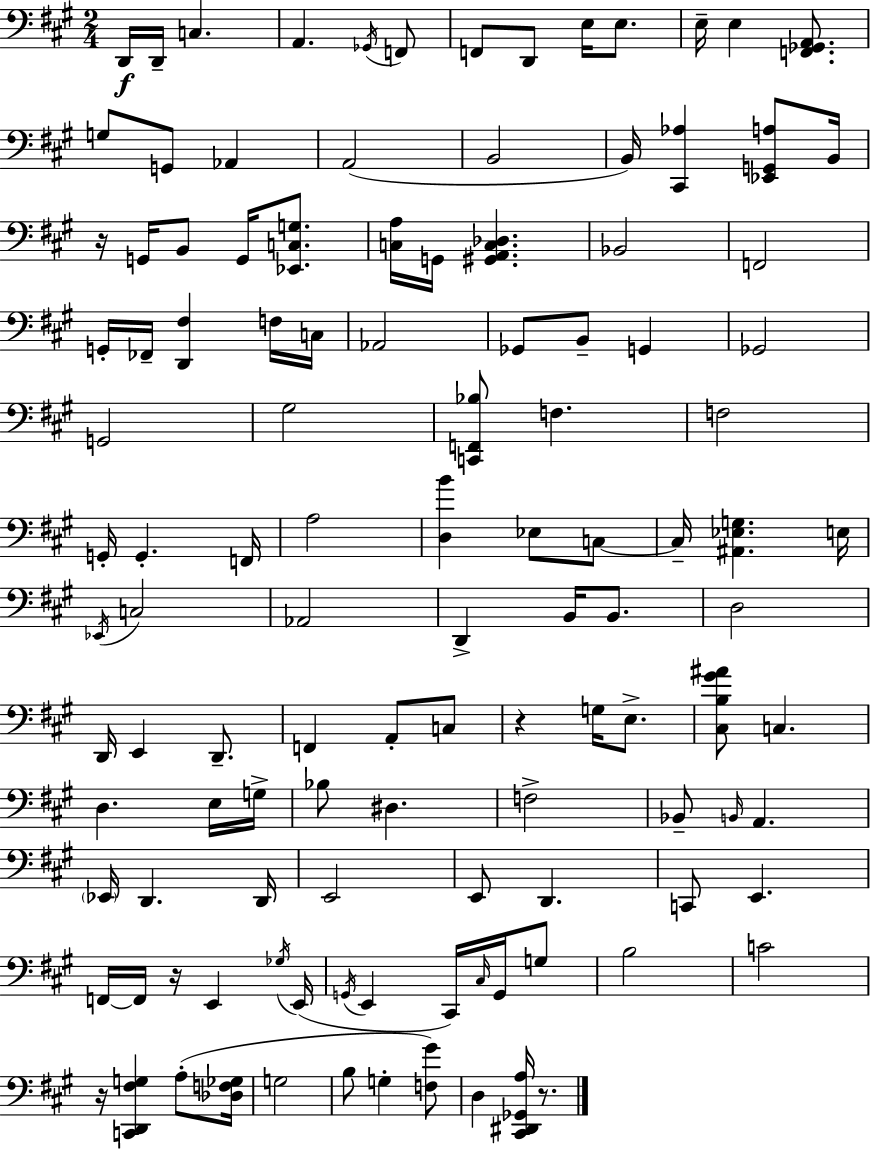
X:1
T:
M:2/4
L:1/8
K:A clef=bass
!f!D,,/2 !tenuto!D,,/2 =C,3 | A,,3 {/_G,,/2} =F,, | =F,, D,, E,/2 E,3/2 | !tenuto!E,/2 E,2 [=F,,_G,,A,,]3/2 |
=G, =G,, _A,,2 | (A,,4 | B,,4 | B,,/2) [C,,_A,]2 [_E,,=G,,=A,] B,,/2 |
z/2 =G,,/2 B,, =G,,/2 [_E,,=C,=G,]3/2 | [=C,A,]/2 =G,,/2 [^G,,A,,=C,_D,]3 | _B,,4 | =F,,4 |
.=G,,/2 !tenuto!_F,,/2 [D,,^F,]2 =F,/2 =C,/2 | _A,,4 | _G,, !tenuto!B,, =G,,2 | _G,,4 |
=G,,4 | G,4 | [=C,,=F,,_B,] =F,3 | =F,4 |
.=G,,/2 .=G,,3 =F,,/2 | A,4 | [D,B]2 _E, =C,- | !tenuto!=C,/2 [^A,,_E,=G,]3 =E,/2 |
{/_E,,/2} =C,4 | _A,,4 | !accent!D,,2 B,,/2 B,,3/2 | D,4 |
D,,/2 E,,2 !tenuto!D,,3/2 | =F,,2 .A,, =C, | z2 =G,/2 !accent!E,3/2 | [C,B,G^A] =C,3 |
D,3 E,/2 !accent!=G,/2 | _B, ^D,3 | !accent!=F,4 | !tenuto!_B,, {=B,,/2} A,,3 |
_E,,/2 D,,3 D,,/2 | E,,4 | E,, D,,3 | =C,, E,,3 |
=F,,/2- =F,,/2 z/2 E,,2 {/_G,/2} (E,,/2 | {/=G,,/2} E,,2 C,,/2) {C,/2} =G,,/2 =G, | B,4 | =C4 |
z/2 [=C,,D,,F,=G,]2 (.A, [_D,=F,_G,]/2 | =G,4 | B, .=G,2 [=F,^G]) | D,2 [C,,^D,,_G,,A,]/2 z3/2 |]